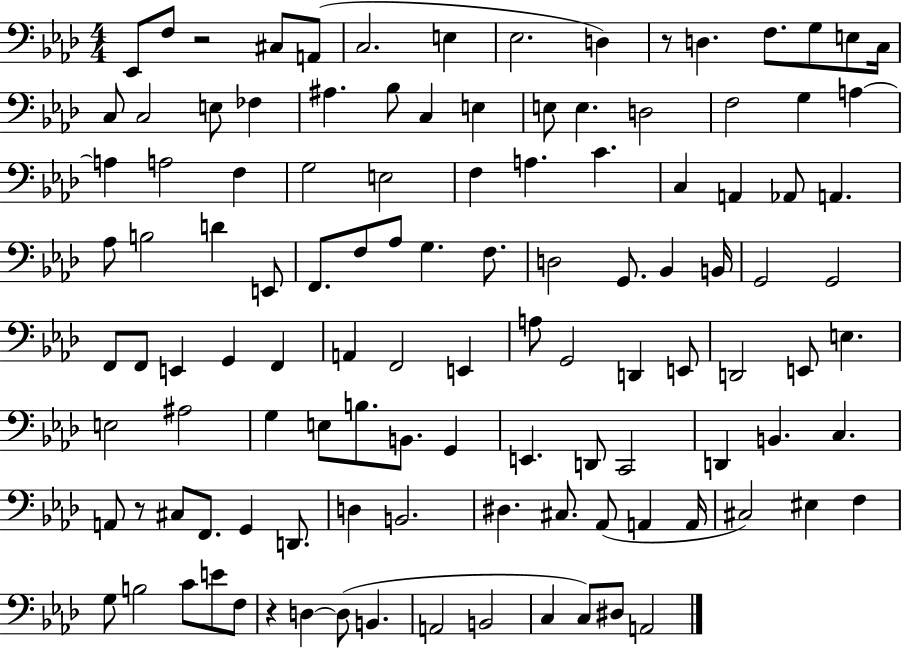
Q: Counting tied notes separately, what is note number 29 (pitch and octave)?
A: A3